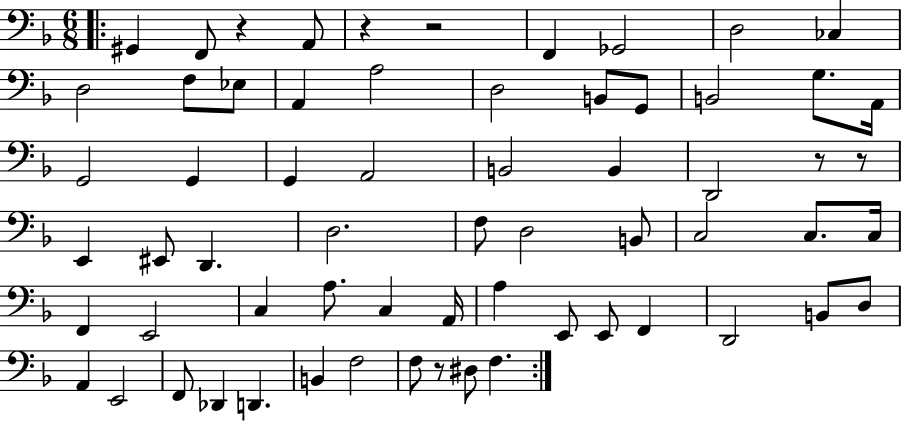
G#2/q F2/e R/q A2/e R/q R/h F2/q Gb2/h D3/h Cb3/q D3/h F3/e Eb3/e A2/q A3/h D3/h B2/e G2/e B2/h G3/e. A2/s G2/h G2/q G2/q A2/h B2/h B2/q D2/h R/e R/e E2/q E#2/e D2/q. D3/h. F3/e D3/h B2/e C3/h C3/e. C3/s F2/q E2/h C3/q A3/e. C3/q A2/s A3/q E2/e E2/e F2/q D2/h B2/e D3/e A2/q E2/h F2/e Db2/q D2/q. B2/q F3/h F3/e R/e D#3/e F3/q.